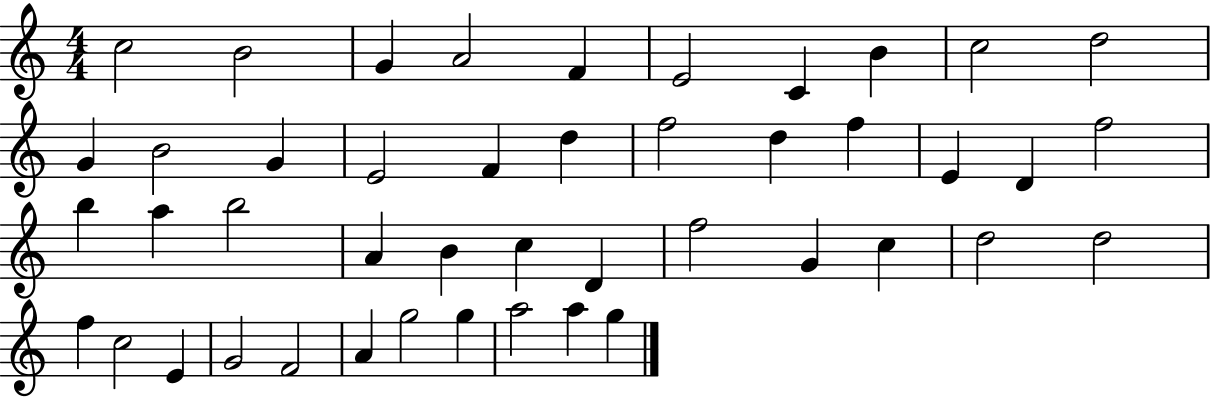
X:1
T:
M:4/4
L:1/8
K:C
c4 B4 | G2 A4 F2 | E4 C2 B2 | c4 d4 |
G2 B4 G2 | E4 F2 d2 | f4 d2 f2 | E2 D2 f4 |
b2 a2 b4 | A2 B2 c2 D2 | f4 G2 c2 | d4 d4 |
f2 c4 E2 | G4 F4 | A2 g4 g2 | a4 a2 g2 |]